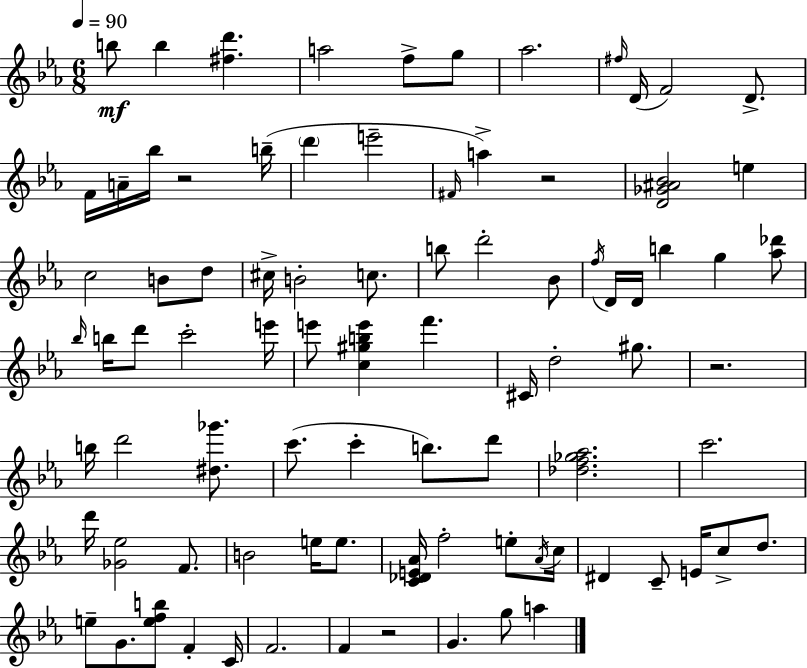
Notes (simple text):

B5/e B5/q [F#5,D6]/q. A5/h F5/e G5/e Ab5/h. {F#5/s} D4/s F4/h D4/e. F4/s A4/s Bb5/s R/h B5/s D6/q E6/h {F#4/s} A5/q R/h [D4,Gb4,A#4,Bb4]/h E5/q C5/h B4/e D5/e C#5/s B4/h C5/e. B5/e D6/h Bb4/e {F5/s} D4/s D4/s B5/q G5/q [Ab5,Db6]/e {Bb5/s} B5/s D6/e C6/h E6/s E6/e [C5,G#5,B5,E6]/q F6/q. C#4/s D5/h G#5/e. R/h. B5/s D6/h [D#5,Gb6]/e. C6/e. C6/q B5/e. D6/e [Db5,F5,Gb5,Ab5]/h. C6/h. D6/s [Gb4,Eb5]/h F4/e. B4/h E5/s E5/e. [C4,Db4,E4,Ab4]/s F5/h E5/e {Ab4/s} C5/s D#4/q C4/e E4/s C5/e D5/e. E5/e G4/e. [E5,F5,B5]/e F4/q C4/s F4/h. F4/q R/h G4/q. G5/e A5/q